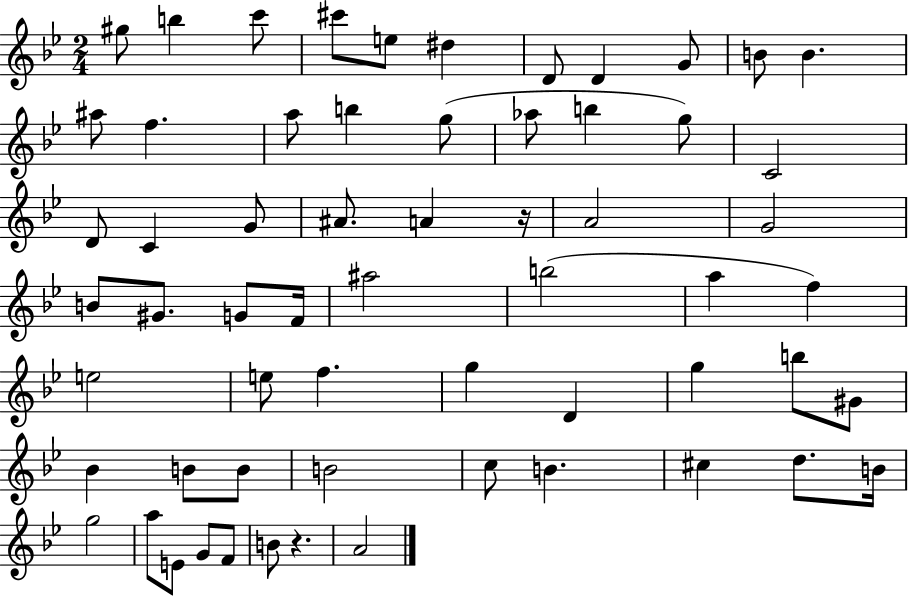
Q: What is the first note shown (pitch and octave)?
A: G#5